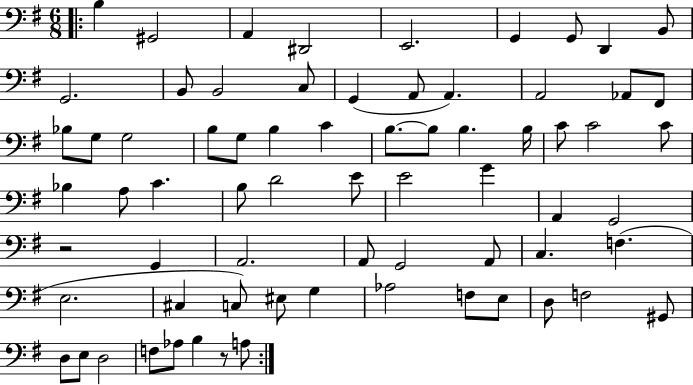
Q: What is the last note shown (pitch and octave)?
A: A3